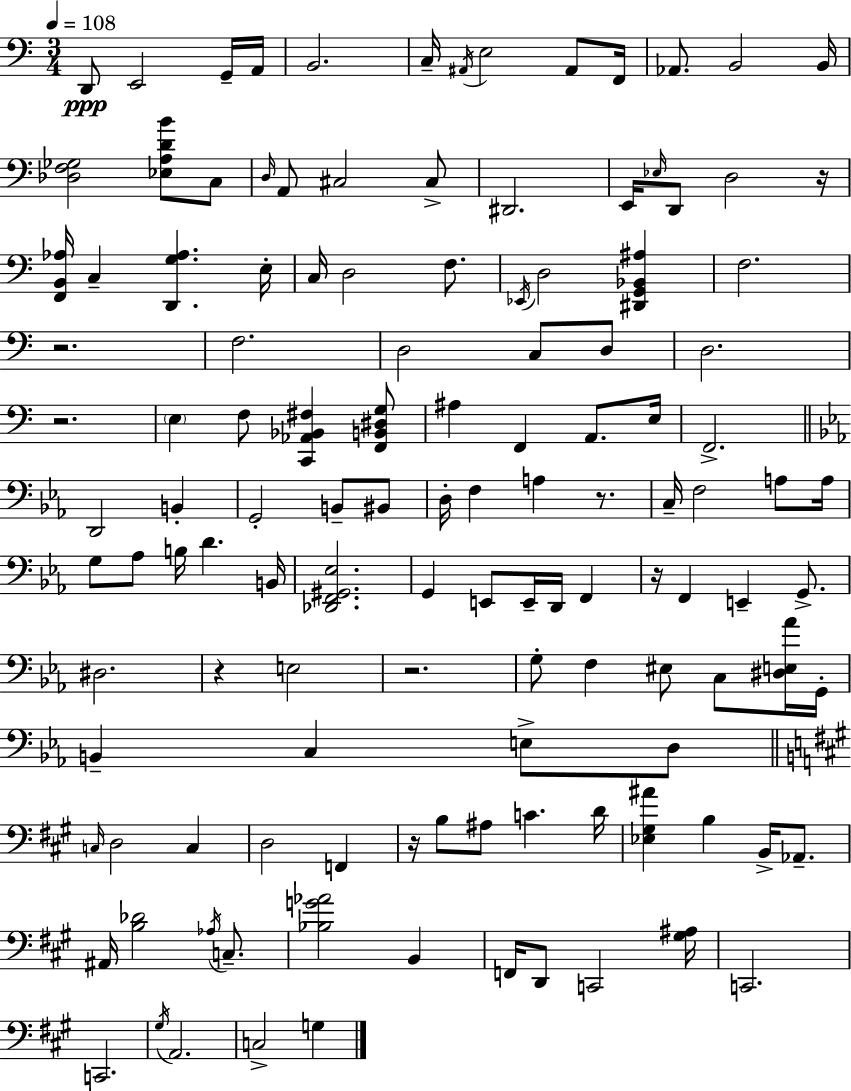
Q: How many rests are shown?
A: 8